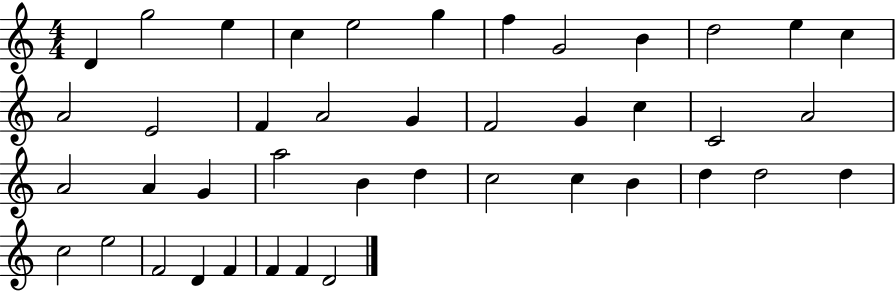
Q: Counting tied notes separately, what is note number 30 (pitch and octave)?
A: C5